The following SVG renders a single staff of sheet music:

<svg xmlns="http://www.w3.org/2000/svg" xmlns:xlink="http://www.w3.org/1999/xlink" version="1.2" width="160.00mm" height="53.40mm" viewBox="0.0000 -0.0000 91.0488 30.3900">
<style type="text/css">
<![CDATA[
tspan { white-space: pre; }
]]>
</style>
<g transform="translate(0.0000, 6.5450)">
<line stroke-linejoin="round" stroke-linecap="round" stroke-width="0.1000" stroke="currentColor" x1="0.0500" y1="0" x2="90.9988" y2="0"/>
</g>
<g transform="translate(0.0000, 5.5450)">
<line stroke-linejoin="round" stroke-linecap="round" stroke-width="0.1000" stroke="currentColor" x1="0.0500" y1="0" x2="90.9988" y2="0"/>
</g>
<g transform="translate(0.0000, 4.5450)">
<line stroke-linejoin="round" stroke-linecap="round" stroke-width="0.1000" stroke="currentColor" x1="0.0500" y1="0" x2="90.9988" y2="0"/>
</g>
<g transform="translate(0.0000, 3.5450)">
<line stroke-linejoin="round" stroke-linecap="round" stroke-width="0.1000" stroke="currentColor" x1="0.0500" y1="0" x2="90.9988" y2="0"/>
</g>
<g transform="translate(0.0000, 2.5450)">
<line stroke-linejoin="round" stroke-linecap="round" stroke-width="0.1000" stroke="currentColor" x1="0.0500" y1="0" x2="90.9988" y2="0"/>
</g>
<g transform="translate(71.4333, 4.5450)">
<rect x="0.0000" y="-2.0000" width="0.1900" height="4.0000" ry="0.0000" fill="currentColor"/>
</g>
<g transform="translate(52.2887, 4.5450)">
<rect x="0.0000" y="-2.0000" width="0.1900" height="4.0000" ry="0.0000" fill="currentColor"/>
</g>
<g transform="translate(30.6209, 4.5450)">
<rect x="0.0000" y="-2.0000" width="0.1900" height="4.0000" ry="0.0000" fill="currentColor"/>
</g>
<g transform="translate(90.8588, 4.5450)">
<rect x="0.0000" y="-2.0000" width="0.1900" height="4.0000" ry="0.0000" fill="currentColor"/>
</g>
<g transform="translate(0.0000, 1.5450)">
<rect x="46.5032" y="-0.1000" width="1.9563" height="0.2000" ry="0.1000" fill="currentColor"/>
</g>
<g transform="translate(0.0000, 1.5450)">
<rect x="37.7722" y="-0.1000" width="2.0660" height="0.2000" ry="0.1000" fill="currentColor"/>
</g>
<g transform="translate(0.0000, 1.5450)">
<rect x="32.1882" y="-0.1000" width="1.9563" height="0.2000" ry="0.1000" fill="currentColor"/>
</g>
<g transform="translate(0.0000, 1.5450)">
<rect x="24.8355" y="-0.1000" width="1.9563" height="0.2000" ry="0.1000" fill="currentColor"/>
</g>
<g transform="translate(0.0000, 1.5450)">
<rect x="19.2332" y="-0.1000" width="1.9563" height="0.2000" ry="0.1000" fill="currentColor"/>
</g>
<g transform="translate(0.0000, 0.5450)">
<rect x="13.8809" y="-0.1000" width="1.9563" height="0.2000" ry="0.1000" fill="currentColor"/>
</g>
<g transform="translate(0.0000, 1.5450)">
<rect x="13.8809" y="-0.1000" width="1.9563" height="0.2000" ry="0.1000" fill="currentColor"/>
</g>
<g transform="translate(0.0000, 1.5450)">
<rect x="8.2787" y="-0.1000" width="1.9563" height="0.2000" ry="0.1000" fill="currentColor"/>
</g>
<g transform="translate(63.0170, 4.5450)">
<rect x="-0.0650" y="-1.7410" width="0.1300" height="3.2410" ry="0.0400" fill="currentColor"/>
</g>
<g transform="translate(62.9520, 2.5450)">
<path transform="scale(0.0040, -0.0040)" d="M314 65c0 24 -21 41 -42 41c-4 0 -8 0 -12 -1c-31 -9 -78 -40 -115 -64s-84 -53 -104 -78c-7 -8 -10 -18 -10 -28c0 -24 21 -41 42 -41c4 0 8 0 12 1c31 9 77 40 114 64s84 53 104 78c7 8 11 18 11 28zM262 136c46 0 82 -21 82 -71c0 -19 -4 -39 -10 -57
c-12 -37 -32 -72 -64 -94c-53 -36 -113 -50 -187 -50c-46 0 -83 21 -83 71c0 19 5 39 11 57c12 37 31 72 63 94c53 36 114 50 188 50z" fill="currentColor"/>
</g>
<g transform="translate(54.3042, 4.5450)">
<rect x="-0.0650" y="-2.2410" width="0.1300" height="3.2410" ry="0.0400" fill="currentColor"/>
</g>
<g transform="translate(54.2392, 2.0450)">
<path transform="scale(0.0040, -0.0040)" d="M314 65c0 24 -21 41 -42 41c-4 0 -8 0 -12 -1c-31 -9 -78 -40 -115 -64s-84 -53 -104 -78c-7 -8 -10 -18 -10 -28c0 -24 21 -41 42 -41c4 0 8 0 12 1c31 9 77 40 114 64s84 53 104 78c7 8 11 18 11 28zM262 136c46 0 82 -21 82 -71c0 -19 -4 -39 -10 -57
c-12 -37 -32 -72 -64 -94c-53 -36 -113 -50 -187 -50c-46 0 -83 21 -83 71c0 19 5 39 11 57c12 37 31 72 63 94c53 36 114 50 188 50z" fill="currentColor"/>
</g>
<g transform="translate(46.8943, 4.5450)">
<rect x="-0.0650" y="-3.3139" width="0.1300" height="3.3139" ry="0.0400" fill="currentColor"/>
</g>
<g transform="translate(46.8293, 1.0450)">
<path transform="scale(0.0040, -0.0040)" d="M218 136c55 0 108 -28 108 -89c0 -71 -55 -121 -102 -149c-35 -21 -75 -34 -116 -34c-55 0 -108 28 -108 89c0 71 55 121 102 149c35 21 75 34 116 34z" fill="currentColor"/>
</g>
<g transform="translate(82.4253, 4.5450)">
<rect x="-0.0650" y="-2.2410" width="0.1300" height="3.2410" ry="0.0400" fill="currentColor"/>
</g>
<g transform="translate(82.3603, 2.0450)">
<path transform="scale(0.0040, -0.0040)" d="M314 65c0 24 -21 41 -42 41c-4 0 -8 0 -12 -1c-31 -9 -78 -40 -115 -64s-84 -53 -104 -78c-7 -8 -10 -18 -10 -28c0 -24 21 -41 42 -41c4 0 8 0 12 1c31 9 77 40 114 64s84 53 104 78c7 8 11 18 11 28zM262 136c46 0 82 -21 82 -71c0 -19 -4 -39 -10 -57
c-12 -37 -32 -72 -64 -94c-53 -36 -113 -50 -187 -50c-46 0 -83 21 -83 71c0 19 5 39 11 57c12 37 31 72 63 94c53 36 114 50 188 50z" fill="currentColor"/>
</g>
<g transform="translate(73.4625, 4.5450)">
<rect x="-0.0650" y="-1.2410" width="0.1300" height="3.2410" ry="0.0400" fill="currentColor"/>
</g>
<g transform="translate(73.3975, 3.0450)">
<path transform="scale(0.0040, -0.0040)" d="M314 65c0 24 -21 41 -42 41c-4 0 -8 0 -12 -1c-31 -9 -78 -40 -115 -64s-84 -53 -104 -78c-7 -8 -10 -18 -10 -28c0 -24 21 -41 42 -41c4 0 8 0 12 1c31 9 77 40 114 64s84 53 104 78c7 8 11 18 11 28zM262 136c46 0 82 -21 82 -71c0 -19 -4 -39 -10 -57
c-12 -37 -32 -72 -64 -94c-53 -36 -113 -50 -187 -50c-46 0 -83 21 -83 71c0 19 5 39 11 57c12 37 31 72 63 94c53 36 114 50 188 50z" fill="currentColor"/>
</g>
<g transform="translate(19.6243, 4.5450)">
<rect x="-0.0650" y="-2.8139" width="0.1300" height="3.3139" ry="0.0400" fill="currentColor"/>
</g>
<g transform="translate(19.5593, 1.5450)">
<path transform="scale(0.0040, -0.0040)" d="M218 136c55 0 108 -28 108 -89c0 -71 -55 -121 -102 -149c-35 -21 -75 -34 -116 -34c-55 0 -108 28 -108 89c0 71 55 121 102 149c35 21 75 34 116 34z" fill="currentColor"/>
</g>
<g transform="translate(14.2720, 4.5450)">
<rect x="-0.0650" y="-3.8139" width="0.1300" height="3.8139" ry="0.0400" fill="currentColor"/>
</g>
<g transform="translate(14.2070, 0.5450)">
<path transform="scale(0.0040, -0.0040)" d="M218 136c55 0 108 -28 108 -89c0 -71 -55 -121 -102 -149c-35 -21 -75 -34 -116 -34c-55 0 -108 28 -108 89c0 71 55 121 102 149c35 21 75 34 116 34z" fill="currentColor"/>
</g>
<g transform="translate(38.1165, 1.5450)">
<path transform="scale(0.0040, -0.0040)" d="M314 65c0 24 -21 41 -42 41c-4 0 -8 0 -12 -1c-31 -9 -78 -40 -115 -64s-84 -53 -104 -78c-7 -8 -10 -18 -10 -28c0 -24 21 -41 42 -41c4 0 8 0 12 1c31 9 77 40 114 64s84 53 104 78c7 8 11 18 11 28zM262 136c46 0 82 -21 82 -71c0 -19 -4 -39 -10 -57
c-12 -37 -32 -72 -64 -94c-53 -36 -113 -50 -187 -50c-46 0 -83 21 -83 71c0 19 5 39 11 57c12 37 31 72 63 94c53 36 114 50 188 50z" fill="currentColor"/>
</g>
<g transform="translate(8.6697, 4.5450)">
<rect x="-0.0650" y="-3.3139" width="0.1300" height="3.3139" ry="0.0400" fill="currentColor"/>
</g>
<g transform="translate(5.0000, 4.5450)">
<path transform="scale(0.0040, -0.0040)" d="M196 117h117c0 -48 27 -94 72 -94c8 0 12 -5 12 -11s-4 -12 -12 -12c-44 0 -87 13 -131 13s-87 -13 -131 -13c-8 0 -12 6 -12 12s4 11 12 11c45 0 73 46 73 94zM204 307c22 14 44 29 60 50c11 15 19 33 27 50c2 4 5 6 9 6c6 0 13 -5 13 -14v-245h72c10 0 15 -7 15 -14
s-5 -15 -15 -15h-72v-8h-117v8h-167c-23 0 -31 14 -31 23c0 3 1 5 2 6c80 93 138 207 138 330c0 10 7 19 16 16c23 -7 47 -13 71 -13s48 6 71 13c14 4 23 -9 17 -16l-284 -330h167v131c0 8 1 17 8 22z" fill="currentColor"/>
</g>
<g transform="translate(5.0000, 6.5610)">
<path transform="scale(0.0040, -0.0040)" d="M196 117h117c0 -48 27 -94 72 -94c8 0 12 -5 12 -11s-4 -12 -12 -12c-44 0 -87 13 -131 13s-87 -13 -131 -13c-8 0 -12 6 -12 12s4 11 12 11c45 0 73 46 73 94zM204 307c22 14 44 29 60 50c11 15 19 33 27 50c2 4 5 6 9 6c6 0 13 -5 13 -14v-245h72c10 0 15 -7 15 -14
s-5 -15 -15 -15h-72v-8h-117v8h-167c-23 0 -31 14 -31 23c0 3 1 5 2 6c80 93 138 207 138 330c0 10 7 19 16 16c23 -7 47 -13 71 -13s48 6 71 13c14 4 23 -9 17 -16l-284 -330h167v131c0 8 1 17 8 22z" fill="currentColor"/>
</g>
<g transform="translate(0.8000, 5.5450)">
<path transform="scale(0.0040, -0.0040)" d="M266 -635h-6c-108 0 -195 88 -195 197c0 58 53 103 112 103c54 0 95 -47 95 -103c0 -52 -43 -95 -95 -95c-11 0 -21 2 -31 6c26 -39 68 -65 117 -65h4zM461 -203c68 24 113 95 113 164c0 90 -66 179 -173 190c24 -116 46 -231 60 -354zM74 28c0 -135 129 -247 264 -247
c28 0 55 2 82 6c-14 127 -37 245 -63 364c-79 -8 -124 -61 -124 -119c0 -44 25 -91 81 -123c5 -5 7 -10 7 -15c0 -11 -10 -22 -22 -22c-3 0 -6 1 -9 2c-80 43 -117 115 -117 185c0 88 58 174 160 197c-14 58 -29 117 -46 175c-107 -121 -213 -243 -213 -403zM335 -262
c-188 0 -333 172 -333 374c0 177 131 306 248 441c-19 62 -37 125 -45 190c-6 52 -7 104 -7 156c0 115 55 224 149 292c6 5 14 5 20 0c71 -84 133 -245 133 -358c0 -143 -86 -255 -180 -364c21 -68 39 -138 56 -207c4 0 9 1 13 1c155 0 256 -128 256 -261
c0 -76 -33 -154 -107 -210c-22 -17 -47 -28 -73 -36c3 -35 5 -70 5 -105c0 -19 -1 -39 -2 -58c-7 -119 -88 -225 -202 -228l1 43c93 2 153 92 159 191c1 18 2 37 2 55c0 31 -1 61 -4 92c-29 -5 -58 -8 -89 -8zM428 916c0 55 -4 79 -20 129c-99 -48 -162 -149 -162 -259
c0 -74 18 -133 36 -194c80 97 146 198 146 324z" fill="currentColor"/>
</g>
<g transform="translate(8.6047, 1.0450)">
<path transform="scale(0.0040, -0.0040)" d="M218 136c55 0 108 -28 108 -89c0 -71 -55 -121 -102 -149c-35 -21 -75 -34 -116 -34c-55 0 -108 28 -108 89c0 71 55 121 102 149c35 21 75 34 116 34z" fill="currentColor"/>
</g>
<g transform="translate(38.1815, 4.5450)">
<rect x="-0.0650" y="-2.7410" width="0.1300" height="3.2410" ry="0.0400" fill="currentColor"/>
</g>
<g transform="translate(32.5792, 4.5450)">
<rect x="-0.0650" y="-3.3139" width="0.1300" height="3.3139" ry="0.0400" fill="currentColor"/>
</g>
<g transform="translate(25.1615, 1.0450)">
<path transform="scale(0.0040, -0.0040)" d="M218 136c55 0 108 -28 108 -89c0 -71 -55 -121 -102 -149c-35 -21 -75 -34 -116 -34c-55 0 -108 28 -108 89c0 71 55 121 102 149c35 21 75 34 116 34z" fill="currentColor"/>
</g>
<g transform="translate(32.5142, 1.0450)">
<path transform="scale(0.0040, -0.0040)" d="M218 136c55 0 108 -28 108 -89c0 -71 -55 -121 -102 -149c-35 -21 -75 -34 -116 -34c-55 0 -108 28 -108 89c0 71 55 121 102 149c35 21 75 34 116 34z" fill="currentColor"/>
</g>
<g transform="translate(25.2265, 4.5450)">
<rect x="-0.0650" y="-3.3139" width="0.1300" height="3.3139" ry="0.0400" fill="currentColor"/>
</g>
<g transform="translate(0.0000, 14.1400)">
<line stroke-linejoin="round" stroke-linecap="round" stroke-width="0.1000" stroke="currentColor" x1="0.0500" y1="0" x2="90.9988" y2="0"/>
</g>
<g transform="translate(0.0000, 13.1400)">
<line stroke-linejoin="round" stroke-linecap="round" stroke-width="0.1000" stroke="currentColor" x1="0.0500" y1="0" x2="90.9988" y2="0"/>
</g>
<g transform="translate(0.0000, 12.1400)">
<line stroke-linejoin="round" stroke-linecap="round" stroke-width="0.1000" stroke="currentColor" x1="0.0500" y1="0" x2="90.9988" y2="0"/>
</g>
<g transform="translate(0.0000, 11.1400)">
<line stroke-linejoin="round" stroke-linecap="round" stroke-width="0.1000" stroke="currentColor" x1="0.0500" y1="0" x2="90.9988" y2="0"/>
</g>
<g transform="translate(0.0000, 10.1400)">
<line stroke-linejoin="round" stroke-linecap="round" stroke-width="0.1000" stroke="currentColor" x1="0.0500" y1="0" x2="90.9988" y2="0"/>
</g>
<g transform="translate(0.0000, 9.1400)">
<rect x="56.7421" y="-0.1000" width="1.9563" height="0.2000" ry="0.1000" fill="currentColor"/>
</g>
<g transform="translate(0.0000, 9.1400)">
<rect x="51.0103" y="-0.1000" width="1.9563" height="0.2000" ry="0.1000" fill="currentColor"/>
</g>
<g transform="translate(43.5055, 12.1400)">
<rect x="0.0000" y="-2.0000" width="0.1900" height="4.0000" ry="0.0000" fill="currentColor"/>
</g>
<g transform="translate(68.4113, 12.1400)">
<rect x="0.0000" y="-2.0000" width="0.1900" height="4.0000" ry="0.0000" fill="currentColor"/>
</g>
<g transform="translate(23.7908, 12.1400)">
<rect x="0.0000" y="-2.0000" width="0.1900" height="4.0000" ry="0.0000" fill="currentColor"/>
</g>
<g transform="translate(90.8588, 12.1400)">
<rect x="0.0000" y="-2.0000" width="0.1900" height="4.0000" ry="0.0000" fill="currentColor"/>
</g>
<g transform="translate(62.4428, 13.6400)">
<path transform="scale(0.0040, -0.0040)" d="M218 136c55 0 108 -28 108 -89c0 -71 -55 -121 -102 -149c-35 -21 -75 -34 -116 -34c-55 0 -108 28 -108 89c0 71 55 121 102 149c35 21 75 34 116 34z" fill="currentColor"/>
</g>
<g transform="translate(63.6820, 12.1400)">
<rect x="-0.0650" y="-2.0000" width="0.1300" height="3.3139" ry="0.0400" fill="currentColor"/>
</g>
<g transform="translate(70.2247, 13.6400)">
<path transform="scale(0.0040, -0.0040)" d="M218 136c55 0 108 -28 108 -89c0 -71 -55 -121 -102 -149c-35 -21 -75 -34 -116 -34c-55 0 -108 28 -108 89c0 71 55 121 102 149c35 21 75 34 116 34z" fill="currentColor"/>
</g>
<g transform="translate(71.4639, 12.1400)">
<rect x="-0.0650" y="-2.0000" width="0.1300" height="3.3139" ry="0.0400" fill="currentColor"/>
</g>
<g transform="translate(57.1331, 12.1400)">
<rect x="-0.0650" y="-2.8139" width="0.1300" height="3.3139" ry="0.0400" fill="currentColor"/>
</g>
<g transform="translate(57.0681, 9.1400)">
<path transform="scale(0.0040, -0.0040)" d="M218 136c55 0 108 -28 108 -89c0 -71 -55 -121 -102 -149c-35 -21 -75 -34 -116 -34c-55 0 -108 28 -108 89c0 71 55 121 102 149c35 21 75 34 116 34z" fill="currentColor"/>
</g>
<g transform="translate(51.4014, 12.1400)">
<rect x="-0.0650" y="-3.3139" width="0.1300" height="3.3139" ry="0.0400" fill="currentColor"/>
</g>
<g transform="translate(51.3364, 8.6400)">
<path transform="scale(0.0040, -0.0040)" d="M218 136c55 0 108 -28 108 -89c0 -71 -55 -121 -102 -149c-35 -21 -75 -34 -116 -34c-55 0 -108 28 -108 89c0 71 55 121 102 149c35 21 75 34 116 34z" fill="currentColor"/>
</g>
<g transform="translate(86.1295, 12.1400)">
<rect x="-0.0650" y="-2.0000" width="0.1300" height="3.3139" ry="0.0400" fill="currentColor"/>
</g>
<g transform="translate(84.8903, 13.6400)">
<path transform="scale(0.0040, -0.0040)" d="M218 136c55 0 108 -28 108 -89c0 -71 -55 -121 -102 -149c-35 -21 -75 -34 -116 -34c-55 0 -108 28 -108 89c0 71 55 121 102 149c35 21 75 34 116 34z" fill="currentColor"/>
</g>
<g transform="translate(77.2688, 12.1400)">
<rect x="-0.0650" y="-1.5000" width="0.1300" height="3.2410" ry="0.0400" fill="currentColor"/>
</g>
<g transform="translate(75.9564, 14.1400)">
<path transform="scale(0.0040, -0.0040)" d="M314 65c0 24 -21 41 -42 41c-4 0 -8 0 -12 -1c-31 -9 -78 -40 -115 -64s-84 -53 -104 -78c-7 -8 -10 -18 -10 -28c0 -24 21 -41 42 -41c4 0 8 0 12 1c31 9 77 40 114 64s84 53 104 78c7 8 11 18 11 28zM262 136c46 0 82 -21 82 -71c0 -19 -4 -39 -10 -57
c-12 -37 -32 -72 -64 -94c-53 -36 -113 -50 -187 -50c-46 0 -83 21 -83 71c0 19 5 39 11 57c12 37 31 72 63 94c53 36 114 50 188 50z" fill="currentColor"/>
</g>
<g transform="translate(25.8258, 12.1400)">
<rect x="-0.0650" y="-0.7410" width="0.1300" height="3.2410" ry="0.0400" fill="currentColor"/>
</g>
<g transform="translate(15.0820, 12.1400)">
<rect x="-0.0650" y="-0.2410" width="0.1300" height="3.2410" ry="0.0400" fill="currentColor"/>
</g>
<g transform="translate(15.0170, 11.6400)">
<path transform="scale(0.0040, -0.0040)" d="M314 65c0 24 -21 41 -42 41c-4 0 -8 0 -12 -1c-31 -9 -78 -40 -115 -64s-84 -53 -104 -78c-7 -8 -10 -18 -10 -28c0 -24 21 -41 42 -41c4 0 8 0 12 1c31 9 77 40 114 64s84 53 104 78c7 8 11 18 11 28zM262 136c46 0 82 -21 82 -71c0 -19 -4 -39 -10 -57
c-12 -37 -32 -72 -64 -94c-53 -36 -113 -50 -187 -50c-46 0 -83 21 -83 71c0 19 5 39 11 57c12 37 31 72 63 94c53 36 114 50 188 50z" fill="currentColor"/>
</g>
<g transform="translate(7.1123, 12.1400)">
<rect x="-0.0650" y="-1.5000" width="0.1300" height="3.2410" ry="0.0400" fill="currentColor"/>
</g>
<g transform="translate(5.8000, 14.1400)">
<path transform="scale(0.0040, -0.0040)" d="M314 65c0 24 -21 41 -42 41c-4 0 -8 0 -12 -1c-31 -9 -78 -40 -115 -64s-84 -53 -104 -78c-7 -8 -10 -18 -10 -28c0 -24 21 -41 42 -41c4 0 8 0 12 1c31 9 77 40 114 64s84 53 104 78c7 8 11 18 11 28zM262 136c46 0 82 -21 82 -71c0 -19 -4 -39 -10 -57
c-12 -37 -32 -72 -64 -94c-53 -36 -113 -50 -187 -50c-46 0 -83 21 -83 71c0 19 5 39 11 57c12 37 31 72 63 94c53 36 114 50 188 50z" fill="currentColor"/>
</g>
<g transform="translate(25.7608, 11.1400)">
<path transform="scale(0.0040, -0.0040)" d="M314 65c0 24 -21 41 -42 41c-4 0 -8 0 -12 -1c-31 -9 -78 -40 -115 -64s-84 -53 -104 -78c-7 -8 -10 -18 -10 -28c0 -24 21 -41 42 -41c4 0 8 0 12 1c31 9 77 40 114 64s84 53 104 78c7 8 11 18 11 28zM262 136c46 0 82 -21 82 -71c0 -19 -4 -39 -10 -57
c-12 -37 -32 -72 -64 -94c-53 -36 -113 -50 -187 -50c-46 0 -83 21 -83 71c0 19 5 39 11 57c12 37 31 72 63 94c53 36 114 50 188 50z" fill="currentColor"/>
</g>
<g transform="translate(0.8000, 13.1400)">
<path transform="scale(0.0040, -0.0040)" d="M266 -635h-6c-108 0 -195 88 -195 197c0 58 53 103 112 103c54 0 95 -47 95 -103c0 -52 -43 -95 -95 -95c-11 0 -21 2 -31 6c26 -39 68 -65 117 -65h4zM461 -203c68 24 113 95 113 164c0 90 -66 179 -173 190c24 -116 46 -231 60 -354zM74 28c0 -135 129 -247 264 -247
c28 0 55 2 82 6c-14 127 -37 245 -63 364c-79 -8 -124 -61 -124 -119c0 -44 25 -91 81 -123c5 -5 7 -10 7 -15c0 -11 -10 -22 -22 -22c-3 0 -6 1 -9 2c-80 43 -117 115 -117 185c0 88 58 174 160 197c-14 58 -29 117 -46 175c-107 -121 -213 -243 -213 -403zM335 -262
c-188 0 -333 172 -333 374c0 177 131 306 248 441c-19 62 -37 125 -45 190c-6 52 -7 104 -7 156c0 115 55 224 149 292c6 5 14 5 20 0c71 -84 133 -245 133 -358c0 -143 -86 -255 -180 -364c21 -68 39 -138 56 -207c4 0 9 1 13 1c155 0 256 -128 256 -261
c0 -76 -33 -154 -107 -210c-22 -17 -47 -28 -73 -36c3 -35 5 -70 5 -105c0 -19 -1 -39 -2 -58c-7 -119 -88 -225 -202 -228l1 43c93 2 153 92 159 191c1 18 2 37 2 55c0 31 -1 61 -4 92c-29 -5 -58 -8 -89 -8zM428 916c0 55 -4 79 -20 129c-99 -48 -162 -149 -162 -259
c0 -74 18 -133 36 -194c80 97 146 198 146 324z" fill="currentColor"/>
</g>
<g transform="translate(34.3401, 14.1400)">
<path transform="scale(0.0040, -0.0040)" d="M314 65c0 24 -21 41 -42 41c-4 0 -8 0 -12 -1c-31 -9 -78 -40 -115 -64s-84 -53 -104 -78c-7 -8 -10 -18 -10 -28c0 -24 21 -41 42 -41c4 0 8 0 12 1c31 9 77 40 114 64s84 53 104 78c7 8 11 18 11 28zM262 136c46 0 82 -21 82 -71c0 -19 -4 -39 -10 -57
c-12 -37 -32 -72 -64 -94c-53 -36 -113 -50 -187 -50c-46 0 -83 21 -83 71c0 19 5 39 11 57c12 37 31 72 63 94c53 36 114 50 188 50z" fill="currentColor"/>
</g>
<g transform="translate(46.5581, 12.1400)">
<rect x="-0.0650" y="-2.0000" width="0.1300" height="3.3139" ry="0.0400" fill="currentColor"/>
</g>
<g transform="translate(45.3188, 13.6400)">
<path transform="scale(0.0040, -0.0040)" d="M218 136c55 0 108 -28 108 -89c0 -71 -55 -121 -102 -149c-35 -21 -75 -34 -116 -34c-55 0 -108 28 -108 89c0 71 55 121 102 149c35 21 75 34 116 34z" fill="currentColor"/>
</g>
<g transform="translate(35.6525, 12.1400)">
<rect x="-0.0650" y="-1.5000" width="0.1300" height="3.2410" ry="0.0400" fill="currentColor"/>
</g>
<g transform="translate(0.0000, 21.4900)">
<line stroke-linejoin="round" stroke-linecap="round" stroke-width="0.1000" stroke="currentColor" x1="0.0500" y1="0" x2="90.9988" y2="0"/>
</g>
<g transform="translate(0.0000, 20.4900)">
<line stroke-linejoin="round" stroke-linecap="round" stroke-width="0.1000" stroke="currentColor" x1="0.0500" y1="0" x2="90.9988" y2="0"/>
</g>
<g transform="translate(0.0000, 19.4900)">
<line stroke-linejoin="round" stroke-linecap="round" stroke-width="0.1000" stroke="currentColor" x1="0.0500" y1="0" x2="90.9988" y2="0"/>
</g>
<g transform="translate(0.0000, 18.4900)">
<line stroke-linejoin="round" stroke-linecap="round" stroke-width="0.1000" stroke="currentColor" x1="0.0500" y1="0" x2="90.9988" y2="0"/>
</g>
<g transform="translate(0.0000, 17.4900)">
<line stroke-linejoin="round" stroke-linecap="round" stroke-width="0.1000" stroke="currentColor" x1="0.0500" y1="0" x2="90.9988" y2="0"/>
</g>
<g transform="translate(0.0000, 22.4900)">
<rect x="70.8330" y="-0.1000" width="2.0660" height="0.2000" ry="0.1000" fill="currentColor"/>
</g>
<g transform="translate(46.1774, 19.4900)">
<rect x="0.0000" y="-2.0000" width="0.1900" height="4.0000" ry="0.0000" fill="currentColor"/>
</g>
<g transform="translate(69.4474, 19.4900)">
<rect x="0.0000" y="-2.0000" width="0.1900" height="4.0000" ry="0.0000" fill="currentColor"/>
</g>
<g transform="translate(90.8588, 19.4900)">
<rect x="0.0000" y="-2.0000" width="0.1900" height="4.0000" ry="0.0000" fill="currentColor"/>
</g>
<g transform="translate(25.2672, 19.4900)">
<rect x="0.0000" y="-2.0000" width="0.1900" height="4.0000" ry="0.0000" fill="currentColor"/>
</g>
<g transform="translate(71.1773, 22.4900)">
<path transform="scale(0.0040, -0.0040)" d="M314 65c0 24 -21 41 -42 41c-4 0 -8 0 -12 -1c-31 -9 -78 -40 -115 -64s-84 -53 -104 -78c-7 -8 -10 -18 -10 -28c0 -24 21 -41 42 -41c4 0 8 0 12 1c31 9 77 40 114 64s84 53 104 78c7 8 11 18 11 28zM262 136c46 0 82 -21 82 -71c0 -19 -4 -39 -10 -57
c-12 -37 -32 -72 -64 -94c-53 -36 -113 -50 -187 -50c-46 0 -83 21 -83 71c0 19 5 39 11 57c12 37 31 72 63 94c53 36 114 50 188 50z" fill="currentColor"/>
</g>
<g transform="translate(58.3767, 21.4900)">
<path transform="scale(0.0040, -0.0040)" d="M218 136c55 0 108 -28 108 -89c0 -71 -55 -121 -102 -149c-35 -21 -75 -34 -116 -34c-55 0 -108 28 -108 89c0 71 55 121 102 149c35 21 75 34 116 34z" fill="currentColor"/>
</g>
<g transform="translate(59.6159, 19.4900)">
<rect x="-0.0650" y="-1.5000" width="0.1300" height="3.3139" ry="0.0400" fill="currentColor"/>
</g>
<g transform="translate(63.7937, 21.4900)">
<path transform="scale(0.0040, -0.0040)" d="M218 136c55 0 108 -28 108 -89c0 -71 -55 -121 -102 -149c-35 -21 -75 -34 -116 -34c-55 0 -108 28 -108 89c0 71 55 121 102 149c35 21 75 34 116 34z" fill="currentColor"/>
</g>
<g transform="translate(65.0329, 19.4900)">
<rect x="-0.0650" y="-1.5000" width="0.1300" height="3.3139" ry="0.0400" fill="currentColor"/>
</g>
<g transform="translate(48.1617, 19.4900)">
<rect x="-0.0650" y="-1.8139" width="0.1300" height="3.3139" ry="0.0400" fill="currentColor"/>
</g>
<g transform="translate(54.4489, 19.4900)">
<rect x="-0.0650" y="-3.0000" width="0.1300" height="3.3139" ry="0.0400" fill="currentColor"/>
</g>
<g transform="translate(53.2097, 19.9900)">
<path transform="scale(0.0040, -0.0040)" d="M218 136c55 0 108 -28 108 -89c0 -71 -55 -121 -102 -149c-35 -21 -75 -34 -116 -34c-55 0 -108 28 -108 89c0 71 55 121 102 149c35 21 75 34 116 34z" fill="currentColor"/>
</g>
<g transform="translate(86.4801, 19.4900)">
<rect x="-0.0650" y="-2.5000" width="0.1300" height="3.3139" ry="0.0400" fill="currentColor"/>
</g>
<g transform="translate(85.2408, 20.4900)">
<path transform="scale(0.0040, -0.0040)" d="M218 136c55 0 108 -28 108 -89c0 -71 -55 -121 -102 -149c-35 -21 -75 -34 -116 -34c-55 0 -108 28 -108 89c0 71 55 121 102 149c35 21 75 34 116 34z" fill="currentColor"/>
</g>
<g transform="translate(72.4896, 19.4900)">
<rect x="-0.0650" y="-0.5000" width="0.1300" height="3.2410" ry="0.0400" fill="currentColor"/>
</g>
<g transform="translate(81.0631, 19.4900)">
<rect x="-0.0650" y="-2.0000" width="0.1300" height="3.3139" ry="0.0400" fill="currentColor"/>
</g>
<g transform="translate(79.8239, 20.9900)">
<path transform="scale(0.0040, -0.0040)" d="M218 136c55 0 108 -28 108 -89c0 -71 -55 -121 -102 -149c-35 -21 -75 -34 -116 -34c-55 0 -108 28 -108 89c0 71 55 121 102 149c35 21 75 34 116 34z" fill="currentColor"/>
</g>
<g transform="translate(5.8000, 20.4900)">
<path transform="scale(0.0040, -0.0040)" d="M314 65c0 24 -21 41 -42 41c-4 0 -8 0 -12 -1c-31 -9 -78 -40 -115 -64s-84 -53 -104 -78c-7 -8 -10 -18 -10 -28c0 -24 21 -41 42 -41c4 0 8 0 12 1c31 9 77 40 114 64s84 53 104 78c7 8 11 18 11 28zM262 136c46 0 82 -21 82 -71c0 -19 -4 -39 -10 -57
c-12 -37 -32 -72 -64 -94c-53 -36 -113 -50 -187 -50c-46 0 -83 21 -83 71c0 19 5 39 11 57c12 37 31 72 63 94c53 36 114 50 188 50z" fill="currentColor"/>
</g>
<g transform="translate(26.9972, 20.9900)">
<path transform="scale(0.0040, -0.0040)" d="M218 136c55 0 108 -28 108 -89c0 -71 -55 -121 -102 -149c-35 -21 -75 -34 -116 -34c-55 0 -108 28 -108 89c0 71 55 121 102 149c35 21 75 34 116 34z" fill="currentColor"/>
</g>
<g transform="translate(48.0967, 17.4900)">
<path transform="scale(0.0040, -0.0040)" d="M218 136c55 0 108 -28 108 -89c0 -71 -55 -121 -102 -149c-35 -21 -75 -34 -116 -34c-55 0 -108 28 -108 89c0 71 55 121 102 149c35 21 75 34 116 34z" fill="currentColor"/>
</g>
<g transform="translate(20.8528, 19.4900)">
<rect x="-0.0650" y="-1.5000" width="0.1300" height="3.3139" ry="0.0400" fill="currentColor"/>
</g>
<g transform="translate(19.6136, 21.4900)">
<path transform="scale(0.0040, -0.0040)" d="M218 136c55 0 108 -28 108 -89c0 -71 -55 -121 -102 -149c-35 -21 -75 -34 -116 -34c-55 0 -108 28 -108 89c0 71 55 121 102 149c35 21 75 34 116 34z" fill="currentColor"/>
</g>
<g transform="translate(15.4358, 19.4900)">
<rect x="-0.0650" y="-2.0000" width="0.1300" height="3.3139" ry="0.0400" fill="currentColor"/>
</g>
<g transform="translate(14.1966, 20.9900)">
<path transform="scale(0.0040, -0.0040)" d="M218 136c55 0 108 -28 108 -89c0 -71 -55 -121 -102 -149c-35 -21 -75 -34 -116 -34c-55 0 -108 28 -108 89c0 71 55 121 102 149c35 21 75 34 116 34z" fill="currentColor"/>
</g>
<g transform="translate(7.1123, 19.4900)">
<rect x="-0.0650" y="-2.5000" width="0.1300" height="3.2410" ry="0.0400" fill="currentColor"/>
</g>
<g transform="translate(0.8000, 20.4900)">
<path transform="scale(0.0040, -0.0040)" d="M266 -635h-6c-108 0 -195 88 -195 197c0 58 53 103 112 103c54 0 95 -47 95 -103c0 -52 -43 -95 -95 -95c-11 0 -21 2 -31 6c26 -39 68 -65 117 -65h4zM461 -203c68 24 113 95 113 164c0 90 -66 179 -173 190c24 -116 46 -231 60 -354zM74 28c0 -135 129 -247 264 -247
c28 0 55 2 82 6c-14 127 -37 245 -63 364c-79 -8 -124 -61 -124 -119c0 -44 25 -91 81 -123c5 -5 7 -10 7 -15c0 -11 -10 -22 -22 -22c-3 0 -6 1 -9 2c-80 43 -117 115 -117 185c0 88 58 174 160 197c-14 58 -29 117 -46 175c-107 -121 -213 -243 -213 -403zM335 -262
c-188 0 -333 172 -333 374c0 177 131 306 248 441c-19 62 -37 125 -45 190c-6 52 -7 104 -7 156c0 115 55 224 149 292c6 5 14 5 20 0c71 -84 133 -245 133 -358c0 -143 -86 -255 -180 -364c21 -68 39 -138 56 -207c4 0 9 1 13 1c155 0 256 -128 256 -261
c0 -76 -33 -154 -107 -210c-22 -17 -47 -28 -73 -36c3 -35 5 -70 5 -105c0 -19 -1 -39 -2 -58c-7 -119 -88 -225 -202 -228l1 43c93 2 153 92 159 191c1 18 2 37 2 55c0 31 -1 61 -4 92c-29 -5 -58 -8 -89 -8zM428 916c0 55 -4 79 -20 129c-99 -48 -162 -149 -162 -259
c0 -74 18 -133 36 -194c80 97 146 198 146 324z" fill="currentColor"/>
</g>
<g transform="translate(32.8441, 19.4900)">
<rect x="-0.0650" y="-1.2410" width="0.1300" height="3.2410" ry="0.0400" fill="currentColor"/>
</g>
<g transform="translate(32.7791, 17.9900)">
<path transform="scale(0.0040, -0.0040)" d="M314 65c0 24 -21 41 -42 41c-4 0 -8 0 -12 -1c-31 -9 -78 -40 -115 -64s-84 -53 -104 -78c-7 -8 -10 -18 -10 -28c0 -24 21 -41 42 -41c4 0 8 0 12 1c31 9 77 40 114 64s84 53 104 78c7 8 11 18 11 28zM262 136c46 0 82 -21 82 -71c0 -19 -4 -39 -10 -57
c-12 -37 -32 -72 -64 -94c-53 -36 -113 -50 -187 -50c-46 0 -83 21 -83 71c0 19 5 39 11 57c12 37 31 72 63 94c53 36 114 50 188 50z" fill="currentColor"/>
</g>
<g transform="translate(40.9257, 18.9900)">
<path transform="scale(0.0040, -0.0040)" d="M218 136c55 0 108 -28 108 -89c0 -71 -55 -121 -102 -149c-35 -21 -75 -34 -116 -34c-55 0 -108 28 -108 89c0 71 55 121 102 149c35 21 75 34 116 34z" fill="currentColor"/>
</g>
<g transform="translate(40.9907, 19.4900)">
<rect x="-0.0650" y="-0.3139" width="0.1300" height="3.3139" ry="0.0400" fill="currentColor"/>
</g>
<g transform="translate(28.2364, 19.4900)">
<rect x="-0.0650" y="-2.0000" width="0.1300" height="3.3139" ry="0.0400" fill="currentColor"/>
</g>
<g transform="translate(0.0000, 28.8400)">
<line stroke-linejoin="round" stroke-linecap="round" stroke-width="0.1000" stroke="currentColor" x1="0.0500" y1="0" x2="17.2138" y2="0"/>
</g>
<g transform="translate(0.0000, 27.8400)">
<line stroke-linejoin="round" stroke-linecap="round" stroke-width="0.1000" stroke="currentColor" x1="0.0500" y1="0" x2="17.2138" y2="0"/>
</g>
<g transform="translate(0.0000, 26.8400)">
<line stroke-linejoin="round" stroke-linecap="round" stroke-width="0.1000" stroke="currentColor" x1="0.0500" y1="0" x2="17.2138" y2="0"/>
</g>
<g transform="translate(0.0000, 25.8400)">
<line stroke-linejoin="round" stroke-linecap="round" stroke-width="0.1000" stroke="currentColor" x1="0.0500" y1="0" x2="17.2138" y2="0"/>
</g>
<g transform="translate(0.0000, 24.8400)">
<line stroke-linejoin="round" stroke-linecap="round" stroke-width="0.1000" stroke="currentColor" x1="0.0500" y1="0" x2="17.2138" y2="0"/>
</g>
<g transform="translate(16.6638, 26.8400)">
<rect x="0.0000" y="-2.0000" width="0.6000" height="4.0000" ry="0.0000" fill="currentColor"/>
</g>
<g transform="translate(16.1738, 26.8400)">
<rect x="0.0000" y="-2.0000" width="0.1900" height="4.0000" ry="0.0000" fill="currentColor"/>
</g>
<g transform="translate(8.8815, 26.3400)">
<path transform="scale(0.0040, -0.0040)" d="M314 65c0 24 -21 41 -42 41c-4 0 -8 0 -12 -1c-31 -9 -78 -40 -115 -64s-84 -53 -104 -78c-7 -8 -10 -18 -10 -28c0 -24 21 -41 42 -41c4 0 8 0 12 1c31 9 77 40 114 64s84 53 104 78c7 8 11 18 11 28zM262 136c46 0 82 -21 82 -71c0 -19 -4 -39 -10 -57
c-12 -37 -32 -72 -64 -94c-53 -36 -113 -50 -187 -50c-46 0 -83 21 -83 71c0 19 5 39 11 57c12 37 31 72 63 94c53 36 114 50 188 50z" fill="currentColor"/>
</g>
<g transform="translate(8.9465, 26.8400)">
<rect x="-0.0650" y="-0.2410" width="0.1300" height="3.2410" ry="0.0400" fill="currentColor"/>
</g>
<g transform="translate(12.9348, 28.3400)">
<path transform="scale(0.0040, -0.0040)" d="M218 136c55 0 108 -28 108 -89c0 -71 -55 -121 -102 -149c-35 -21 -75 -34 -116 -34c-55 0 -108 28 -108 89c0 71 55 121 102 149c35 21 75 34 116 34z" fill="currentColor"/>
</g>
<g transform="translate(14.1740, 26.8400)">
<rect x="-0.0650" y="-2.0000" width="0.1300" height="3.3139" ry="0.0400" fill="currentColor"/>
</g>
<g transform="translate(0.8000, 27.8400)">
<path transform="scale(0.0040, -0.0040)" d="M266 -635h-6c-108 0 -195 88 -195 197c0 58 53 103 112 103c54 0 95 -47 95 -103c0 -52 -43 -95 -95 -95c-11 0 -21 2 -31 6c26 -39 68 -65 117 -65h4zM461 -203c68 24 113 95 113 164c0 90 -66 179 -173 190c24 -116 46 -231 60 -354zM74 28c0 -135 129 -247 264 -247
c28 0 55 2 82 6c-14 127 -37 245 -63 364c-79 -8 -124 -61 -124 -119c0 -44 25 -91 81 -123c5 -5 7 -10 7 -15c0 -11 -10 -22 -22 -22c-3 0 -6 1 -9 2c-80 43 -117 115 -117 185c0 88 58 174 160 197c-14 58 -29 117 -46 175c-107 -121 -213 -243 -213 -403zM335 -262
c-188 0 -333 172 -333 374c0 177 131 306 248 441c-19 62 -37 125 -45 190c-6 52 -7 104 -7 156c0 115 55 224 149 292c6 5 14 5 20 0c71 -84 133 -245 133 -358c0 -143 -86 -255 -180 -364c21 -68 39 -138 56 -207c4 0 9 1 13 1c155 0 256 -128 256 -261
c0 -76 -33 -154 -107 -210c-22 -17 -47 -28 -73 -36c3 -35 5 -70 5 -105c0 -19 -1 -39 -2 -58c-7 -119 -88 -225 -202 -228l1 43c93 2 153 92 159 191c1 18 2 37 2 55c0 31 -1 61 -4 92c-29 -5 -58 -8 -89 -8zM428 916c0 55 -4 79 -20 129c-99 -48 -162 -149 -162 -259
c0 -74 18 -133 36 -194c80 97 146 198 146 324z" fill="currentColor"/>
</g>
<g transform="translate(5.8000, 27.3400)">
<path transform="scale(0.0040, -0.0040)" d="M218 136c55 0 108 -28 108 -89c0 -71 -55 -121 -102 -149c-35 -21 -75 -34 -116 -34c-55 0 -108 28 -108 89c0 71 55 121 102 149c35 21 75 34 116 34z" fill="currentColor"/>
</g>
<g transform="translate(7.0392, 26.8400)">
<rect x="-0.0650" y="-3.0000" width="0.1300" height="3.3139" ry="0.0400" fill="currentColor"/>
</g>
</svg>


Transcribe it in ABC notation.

X:1
T:
M:4/4
L:1/8
K:C
b2 c'2 a2 b2 | b2 a4 b2 | g4 f4 | e4 g4 |
E4 c4 | d4 E4 | F2 b2 a2 F2 | F2 E4 F2 |
G4 F2 E2 | F2 e4 c2 | f2 A2 E2 E2 | C4 F2 G2 |
A2 c4 F2 |]